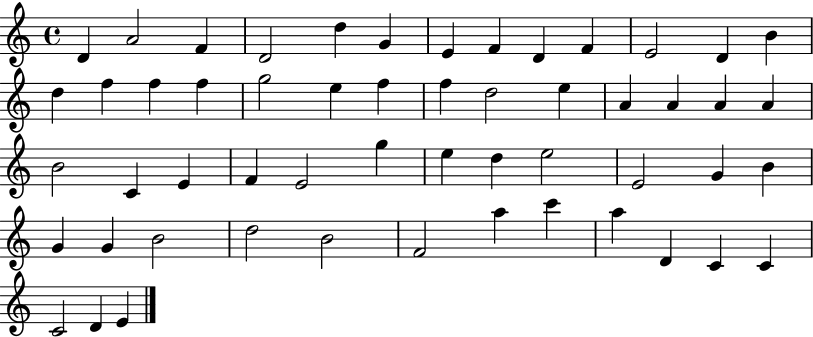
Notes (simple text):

D4/q A4/h F4/q D4/h D5/q G4/q E4/q F4/q D4/q F4/q E4/h D4/q B4/q D5/q F5/q F5/q F5/q G5/h E5/q F5/q F5/q D5/h E5/q A4/q A4/q A4/q A4/q B4/h C4/q E4/q F4/q E4/h G5/q E5/q D5/q E5/h E4/h G4/q B4/q G4/q G4/q B4/h D5/h B4/h F4/h A5/q C6/q A5/q D4/q C4/q C4/q C4/h D4/q E4/q